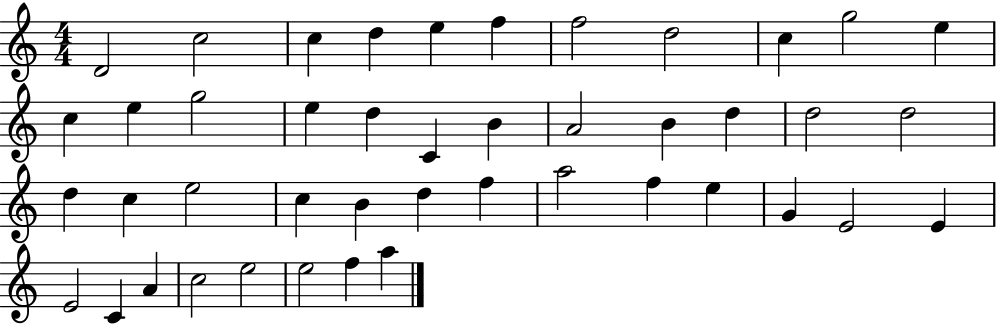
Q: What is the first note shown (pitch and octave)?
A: D4